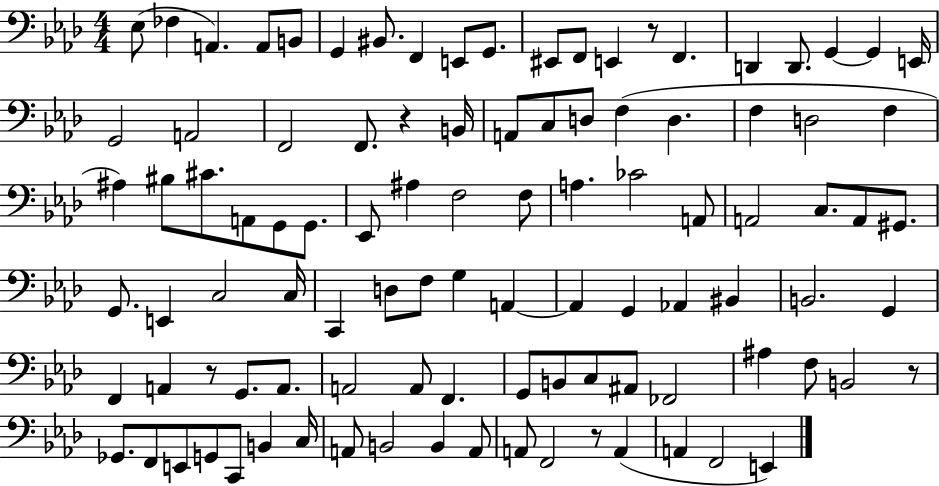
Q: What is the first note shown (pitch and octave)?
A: Eb3